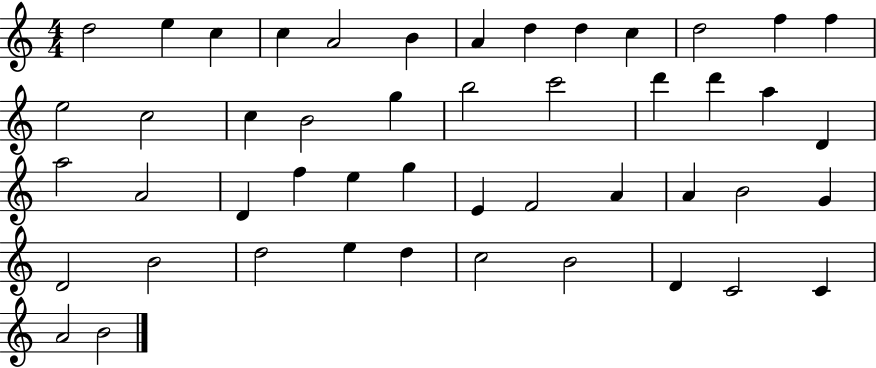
X:1
T:
M:4/4
L:1/8
K:C
d4 e2 c2 | c2 A4 B2 | A2 d2 d2 c2 | d4 f2 f2 |
e4 c4 | c2 B4 g2 | b4 c'4 | d'2 d'2 a2 D2 |
a4 A4 | D2 f2 e2 g2 | E2 F4 A2 | A2 B4 G2 |
D4 B4 | d4 e2 d2 | c4 B4 | D2 C4 C2 |
A4 B4 |]